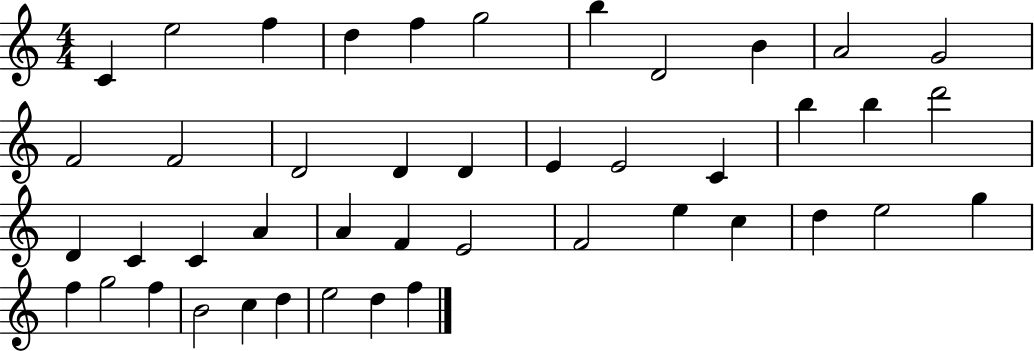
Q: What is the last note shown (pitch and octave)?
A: F5